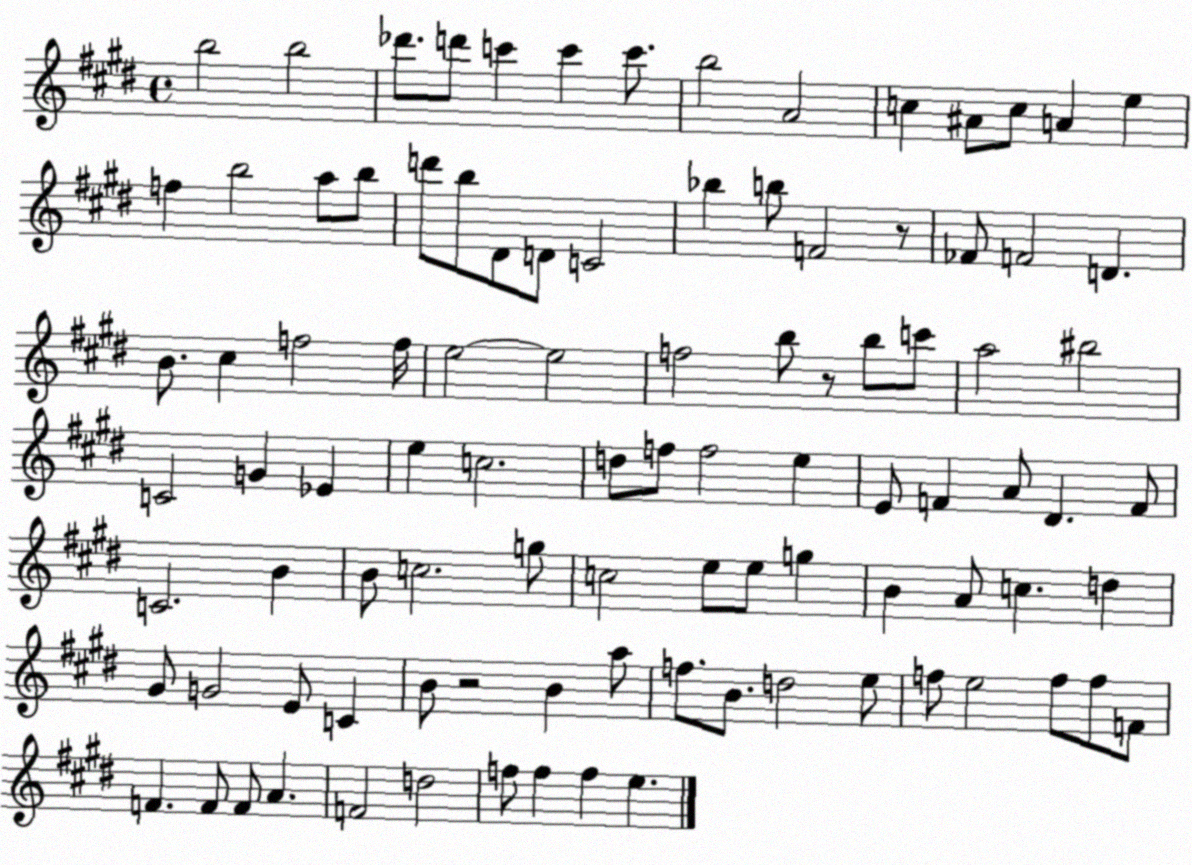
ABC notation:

X:1
T:
M:C
L:1/8
K:E
b4 b4 | _d'3/2 =d' =c'2 =c'2 =c'3/2 | b4 A4 | =c2 ^A =c =A2 e2 |
=f2 b4 a b | =d' b ^D =D =C4 | _b2 =b =F4 z | _F =F4 =D3 |
B3/2 c2 =f4 =f/2 | e4- e4 | =f4 b z b =c' | a4 ^b4 |
=C4 =G2 _E2 | e2 =c6 | =d =f =f4 e2 | E =F2 A D3 =F |
=C6 B2 | B =c6 =g | =c4 e e =g2 | B2 A =c3 =d2 |
G =G4 E =C2 | B z4 B2 a | =f3/2 B3/2 =d4 e | =f e4 =f =f =F |
=F3 =F =F A3 | =F4 =d4 | =f =f2 =f2 e3 |]